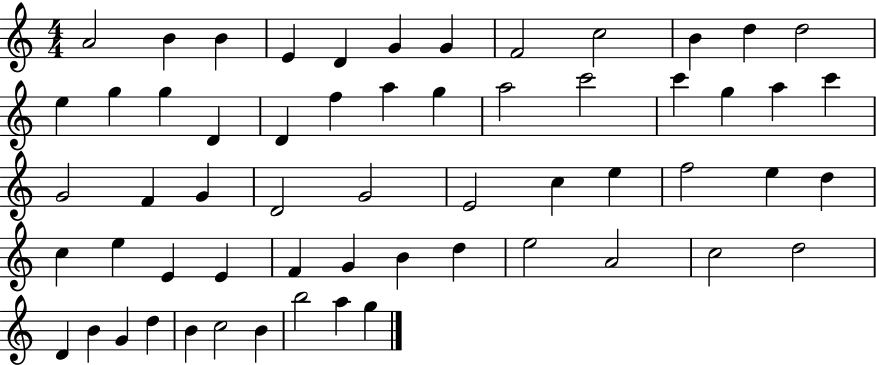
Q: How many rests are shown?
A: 0